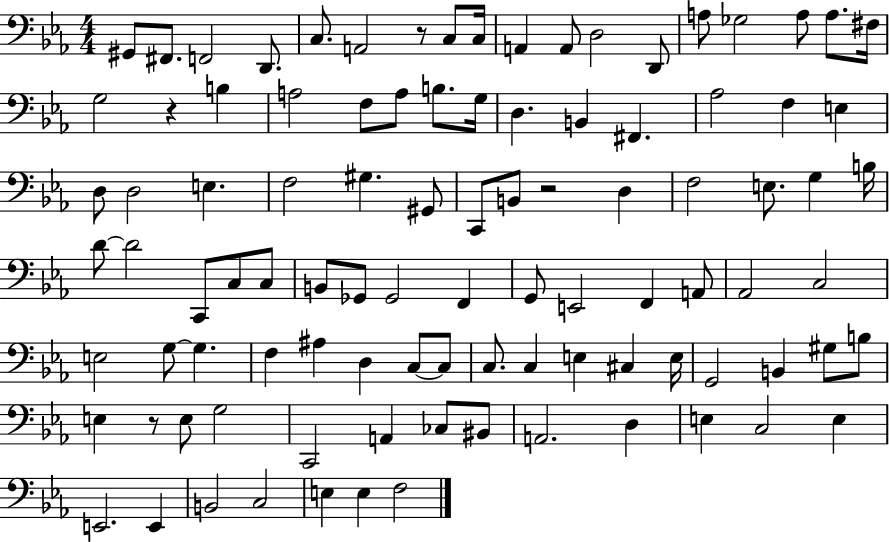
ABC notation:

X:1
T:
M:4/4
L:1/8
K:Eb clef=bass
^G,, ^F,,3/2 =F,,4 D,,3/2 | C,3/2 =A,,4 z C, C,/2 | =A,,2 =A,, D,4 D,, | =A, _G,4 =A, =A,3/2 ^F,/2 |
G,4 z2 =B,2 | =A,4 F, =A, =B,3/2 G,/2 | D,3 =B,,2 ^F,,3 | A,4 F,2 =E,2 |
D, D,4 =E,3 | F,4 ^G,3 ^G,, | C,, =B,, z4 D,2 | F,4 =E,3/2 G,2 =B,/2 |
D- D4 C,, C, C, | =B,, _G,, _G,,4 F,,2 | G,, =E,,4 F,,2 =A,, | A,,4 C,4 |
=E,4 G,- G,3 | F,2 ^A,2 D,2 C,- C, | C,3/2 C,2 =E,2 ^C,2 =E,/2 | G,,4 =B,,2 ^G, =B, |
=E,2 z =E, G,4 | C,,4 =A,,2 _C, ^B,, | =A,,6 D,2 | =E,2 C,4 =E,2 |
=E,,6 =E,,2 | =B,,4 C,4 | =E,2 =E,2 F,4 |]